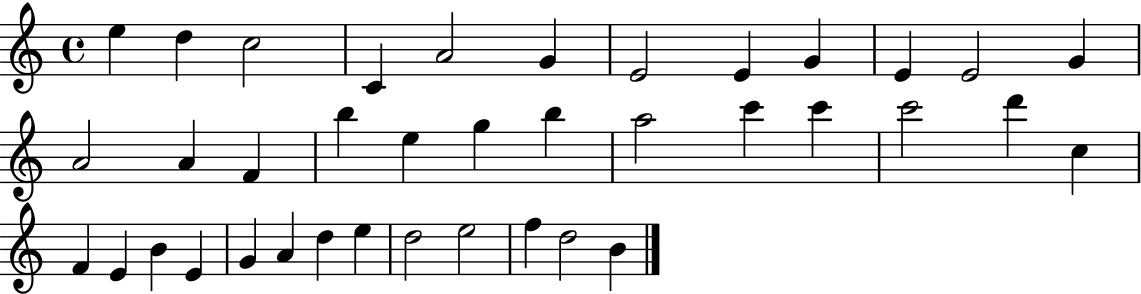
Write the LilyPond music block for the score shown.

{
  \clef treble
  \time 4/4
  \defaultTimeSignature
  \key c \major
  e''4 d''4 c''2 | c'4 a'2 g'4 | e'2 e'4 g'4 | e'4 e'2 g'4 | \break a'2 a'4 f'4 | b''4 e''4 g''4 b''4 | a''2 c'''4 c'''4 | c'''2 d'''4 c''4 | \break f'4 e'4 b'4 e'4 | g'4 a'4 d''4 e''4 | d''2 e''2 | f''4 d''2 b'4 | \break \bar "|."
}